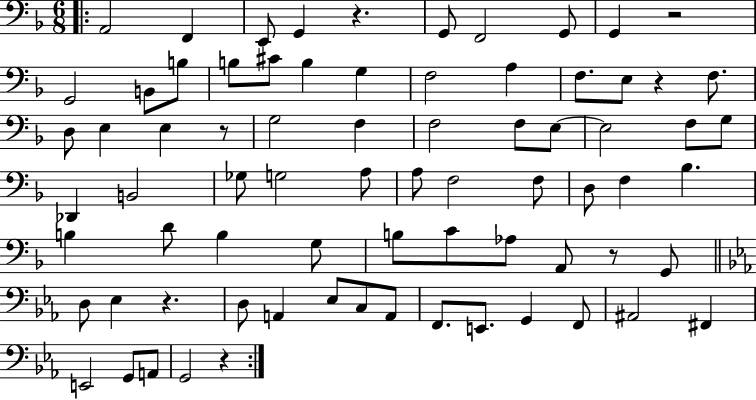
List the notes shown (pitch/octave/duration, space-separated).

A2/h F2/q E2/e G2/q R/q. G2/e F2/h G2/e G2/q R/h G2/h B2/e B3/e B3/e C#4/e B3/q G3/q F3/h A3/q F3/e. E3/e R/q F3/e. D3/e E3/q E3/q R/e G3/h F3/q F3/h F3/e E3/e E3/h F3/e G3/e Db2/q B2/h Gb3/e G3/h A3/e A3/e F3/h F3/e D3/e F3/q Bb3/q. B3/q D4/e B3/q G3/e B3/e C4/e Ab3/e A2/e R/e G2/e D3/e Eb3/q R/q. D3/e A2/q Eb3/e C3/e A2/e F2/e. E2/e. G2/q F2/e A#2/h F#2/q E2/h G2/e A2/e G2/h R/q